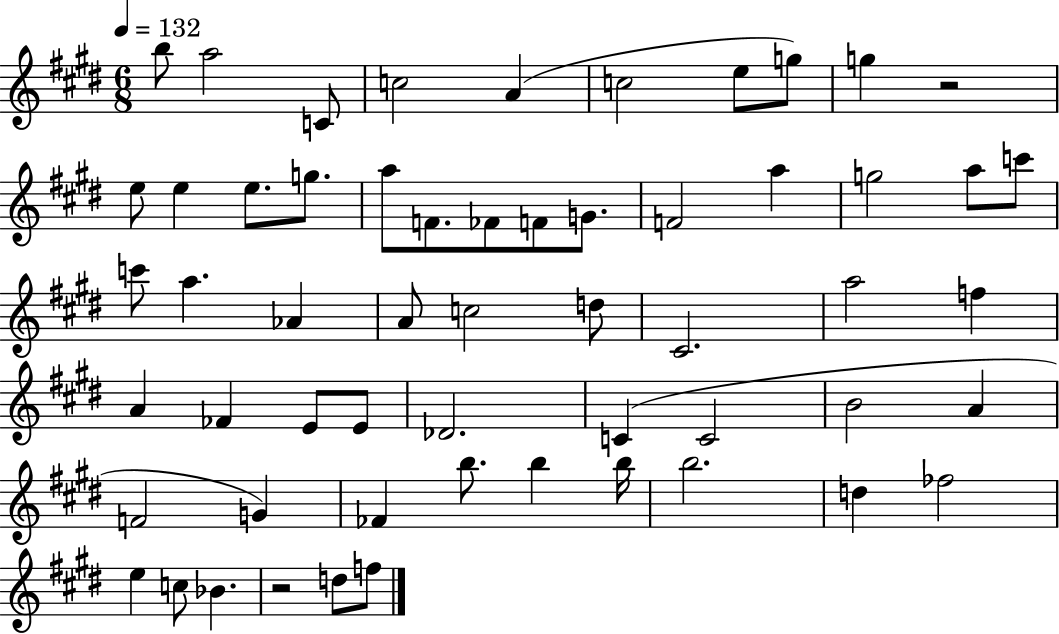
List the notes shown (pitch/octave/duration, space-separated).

B5/e A5/h C4/e C5/h A4/q C5/h E5/e G5/e G5/q R/h E5/e E5/q E5/e. G5/e. A5/e F4/e. Fb4/e F4/e G4/e. F4/h A5/q G5/h A5/e C6/e C6/e A5/q. Ab4/q A4/e C5/h D5/e C#4/h. A5/h F5/q A4/q Fb4/q E4/e E4/e Db4/h. C4/q C4/h B4/h A4/q F4/h G4/q Fb4/q B5/e. B5/q B5/s B5/h. D5/q Fb5/h E5/q C5/e Bb4/q. R/h D5/e F5/e